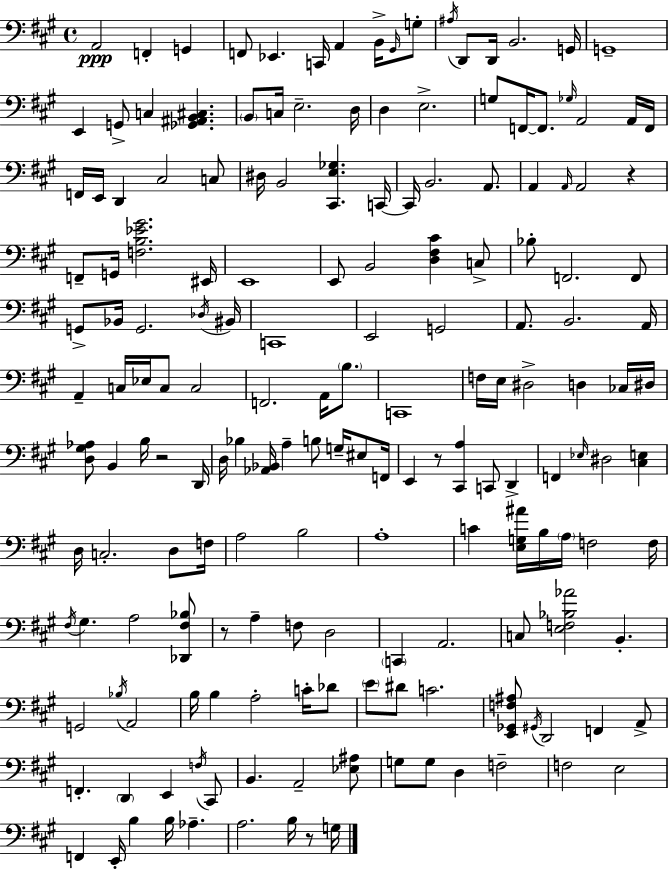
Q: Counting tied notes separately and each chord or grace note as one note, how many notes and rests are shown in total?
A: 174